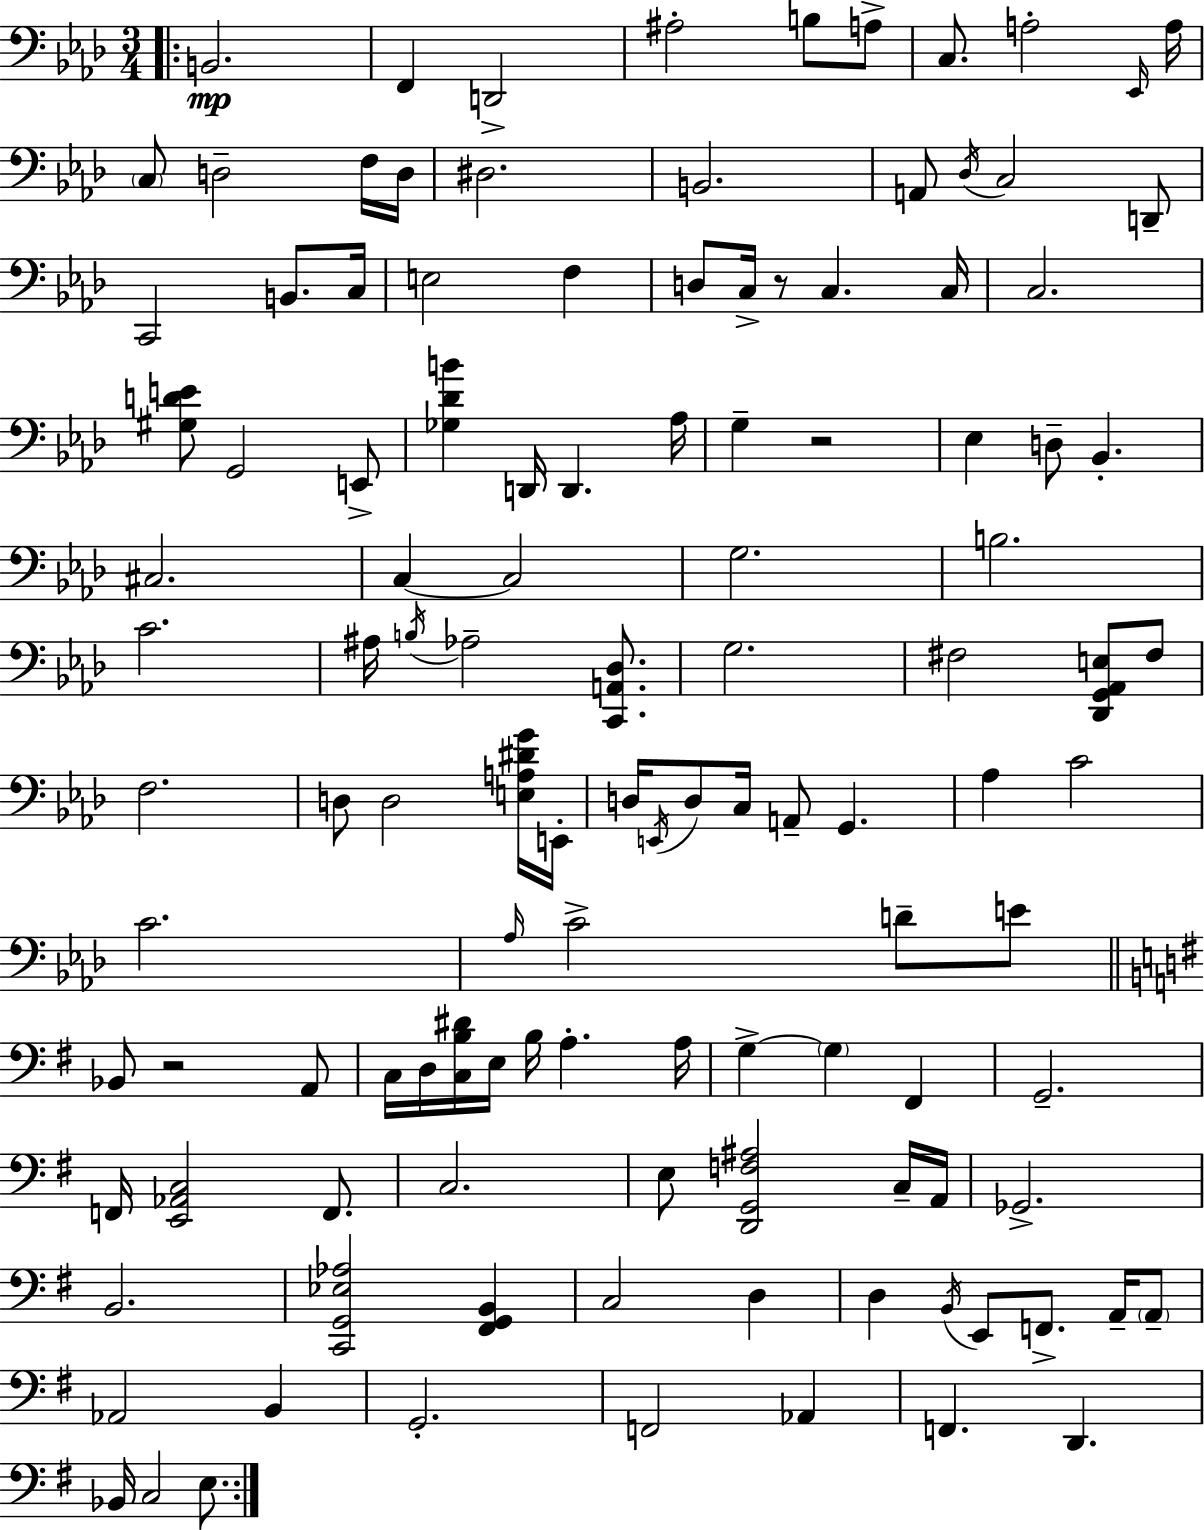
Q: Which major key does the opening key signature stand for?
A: Ab major